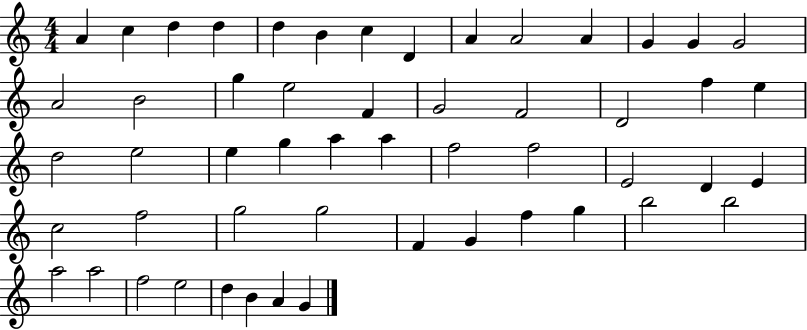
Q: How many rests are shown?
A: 0